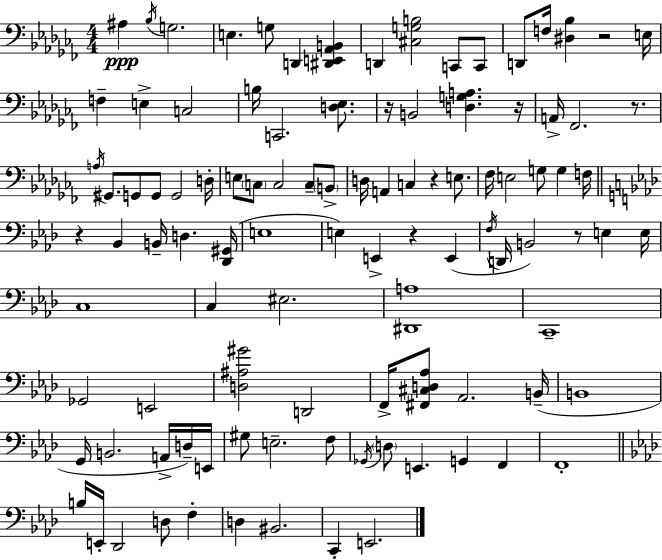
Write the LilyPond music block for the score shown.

{
  \clef bass
  \numericTimeSignature
  \time 4/4
  \key aes \minor
  ais4\ppp \acciaccatura { bes16 } g2. | e4. g8 d,4 <dis, e, aes, b,>4 | d,4 <cis g b>2 c,8 c,8 | d,8 f16 <dis bes>4 r2 e16 | \break f4-- e4-> c2 | b16 c,2. <d ees>8. | r16 b,2 <d g a>4. r16 | a,16-> fes,2. r8. | \break \acciaccatura { a16 } gis,8. g,8 g,8 g,2 d16-. | e8 \parenthesize c8 c2 c8-- \parenthesize b,8-> | d16 a,4 c4 r4 e8. | fes16 e2 g8 g4 f16 | \break \bar "||" \break \key f \minor r4 bes,4 b,16-- d4. <des, gis,>16( | e1 | e4) e,4-> r4 e,4( | \acciaccatura { f16 } d,16 b,2) r8 e4 e16 | \break c1 | c4 eis2. | <dis, a>1 | c,1-- | \break ges,2 e,2 | <d ais gis'>2 d,2 | f,16-> <fis, cis d aes>8 aes,2. b,16--( | b,1 | \break g,16 b,2. a,16-> d16--) e,16 | gis8 e2.-- f8 | \acciaccatura { ges,16 } \parenthesize d8 e,4. g,4 f,4 | f,1-. | \break \bar "||" \break \key f \minor b16 e,16-. des,2 d8 f4-. | d4 bis,2. | c,4-. e,2. | \bar "|."
}